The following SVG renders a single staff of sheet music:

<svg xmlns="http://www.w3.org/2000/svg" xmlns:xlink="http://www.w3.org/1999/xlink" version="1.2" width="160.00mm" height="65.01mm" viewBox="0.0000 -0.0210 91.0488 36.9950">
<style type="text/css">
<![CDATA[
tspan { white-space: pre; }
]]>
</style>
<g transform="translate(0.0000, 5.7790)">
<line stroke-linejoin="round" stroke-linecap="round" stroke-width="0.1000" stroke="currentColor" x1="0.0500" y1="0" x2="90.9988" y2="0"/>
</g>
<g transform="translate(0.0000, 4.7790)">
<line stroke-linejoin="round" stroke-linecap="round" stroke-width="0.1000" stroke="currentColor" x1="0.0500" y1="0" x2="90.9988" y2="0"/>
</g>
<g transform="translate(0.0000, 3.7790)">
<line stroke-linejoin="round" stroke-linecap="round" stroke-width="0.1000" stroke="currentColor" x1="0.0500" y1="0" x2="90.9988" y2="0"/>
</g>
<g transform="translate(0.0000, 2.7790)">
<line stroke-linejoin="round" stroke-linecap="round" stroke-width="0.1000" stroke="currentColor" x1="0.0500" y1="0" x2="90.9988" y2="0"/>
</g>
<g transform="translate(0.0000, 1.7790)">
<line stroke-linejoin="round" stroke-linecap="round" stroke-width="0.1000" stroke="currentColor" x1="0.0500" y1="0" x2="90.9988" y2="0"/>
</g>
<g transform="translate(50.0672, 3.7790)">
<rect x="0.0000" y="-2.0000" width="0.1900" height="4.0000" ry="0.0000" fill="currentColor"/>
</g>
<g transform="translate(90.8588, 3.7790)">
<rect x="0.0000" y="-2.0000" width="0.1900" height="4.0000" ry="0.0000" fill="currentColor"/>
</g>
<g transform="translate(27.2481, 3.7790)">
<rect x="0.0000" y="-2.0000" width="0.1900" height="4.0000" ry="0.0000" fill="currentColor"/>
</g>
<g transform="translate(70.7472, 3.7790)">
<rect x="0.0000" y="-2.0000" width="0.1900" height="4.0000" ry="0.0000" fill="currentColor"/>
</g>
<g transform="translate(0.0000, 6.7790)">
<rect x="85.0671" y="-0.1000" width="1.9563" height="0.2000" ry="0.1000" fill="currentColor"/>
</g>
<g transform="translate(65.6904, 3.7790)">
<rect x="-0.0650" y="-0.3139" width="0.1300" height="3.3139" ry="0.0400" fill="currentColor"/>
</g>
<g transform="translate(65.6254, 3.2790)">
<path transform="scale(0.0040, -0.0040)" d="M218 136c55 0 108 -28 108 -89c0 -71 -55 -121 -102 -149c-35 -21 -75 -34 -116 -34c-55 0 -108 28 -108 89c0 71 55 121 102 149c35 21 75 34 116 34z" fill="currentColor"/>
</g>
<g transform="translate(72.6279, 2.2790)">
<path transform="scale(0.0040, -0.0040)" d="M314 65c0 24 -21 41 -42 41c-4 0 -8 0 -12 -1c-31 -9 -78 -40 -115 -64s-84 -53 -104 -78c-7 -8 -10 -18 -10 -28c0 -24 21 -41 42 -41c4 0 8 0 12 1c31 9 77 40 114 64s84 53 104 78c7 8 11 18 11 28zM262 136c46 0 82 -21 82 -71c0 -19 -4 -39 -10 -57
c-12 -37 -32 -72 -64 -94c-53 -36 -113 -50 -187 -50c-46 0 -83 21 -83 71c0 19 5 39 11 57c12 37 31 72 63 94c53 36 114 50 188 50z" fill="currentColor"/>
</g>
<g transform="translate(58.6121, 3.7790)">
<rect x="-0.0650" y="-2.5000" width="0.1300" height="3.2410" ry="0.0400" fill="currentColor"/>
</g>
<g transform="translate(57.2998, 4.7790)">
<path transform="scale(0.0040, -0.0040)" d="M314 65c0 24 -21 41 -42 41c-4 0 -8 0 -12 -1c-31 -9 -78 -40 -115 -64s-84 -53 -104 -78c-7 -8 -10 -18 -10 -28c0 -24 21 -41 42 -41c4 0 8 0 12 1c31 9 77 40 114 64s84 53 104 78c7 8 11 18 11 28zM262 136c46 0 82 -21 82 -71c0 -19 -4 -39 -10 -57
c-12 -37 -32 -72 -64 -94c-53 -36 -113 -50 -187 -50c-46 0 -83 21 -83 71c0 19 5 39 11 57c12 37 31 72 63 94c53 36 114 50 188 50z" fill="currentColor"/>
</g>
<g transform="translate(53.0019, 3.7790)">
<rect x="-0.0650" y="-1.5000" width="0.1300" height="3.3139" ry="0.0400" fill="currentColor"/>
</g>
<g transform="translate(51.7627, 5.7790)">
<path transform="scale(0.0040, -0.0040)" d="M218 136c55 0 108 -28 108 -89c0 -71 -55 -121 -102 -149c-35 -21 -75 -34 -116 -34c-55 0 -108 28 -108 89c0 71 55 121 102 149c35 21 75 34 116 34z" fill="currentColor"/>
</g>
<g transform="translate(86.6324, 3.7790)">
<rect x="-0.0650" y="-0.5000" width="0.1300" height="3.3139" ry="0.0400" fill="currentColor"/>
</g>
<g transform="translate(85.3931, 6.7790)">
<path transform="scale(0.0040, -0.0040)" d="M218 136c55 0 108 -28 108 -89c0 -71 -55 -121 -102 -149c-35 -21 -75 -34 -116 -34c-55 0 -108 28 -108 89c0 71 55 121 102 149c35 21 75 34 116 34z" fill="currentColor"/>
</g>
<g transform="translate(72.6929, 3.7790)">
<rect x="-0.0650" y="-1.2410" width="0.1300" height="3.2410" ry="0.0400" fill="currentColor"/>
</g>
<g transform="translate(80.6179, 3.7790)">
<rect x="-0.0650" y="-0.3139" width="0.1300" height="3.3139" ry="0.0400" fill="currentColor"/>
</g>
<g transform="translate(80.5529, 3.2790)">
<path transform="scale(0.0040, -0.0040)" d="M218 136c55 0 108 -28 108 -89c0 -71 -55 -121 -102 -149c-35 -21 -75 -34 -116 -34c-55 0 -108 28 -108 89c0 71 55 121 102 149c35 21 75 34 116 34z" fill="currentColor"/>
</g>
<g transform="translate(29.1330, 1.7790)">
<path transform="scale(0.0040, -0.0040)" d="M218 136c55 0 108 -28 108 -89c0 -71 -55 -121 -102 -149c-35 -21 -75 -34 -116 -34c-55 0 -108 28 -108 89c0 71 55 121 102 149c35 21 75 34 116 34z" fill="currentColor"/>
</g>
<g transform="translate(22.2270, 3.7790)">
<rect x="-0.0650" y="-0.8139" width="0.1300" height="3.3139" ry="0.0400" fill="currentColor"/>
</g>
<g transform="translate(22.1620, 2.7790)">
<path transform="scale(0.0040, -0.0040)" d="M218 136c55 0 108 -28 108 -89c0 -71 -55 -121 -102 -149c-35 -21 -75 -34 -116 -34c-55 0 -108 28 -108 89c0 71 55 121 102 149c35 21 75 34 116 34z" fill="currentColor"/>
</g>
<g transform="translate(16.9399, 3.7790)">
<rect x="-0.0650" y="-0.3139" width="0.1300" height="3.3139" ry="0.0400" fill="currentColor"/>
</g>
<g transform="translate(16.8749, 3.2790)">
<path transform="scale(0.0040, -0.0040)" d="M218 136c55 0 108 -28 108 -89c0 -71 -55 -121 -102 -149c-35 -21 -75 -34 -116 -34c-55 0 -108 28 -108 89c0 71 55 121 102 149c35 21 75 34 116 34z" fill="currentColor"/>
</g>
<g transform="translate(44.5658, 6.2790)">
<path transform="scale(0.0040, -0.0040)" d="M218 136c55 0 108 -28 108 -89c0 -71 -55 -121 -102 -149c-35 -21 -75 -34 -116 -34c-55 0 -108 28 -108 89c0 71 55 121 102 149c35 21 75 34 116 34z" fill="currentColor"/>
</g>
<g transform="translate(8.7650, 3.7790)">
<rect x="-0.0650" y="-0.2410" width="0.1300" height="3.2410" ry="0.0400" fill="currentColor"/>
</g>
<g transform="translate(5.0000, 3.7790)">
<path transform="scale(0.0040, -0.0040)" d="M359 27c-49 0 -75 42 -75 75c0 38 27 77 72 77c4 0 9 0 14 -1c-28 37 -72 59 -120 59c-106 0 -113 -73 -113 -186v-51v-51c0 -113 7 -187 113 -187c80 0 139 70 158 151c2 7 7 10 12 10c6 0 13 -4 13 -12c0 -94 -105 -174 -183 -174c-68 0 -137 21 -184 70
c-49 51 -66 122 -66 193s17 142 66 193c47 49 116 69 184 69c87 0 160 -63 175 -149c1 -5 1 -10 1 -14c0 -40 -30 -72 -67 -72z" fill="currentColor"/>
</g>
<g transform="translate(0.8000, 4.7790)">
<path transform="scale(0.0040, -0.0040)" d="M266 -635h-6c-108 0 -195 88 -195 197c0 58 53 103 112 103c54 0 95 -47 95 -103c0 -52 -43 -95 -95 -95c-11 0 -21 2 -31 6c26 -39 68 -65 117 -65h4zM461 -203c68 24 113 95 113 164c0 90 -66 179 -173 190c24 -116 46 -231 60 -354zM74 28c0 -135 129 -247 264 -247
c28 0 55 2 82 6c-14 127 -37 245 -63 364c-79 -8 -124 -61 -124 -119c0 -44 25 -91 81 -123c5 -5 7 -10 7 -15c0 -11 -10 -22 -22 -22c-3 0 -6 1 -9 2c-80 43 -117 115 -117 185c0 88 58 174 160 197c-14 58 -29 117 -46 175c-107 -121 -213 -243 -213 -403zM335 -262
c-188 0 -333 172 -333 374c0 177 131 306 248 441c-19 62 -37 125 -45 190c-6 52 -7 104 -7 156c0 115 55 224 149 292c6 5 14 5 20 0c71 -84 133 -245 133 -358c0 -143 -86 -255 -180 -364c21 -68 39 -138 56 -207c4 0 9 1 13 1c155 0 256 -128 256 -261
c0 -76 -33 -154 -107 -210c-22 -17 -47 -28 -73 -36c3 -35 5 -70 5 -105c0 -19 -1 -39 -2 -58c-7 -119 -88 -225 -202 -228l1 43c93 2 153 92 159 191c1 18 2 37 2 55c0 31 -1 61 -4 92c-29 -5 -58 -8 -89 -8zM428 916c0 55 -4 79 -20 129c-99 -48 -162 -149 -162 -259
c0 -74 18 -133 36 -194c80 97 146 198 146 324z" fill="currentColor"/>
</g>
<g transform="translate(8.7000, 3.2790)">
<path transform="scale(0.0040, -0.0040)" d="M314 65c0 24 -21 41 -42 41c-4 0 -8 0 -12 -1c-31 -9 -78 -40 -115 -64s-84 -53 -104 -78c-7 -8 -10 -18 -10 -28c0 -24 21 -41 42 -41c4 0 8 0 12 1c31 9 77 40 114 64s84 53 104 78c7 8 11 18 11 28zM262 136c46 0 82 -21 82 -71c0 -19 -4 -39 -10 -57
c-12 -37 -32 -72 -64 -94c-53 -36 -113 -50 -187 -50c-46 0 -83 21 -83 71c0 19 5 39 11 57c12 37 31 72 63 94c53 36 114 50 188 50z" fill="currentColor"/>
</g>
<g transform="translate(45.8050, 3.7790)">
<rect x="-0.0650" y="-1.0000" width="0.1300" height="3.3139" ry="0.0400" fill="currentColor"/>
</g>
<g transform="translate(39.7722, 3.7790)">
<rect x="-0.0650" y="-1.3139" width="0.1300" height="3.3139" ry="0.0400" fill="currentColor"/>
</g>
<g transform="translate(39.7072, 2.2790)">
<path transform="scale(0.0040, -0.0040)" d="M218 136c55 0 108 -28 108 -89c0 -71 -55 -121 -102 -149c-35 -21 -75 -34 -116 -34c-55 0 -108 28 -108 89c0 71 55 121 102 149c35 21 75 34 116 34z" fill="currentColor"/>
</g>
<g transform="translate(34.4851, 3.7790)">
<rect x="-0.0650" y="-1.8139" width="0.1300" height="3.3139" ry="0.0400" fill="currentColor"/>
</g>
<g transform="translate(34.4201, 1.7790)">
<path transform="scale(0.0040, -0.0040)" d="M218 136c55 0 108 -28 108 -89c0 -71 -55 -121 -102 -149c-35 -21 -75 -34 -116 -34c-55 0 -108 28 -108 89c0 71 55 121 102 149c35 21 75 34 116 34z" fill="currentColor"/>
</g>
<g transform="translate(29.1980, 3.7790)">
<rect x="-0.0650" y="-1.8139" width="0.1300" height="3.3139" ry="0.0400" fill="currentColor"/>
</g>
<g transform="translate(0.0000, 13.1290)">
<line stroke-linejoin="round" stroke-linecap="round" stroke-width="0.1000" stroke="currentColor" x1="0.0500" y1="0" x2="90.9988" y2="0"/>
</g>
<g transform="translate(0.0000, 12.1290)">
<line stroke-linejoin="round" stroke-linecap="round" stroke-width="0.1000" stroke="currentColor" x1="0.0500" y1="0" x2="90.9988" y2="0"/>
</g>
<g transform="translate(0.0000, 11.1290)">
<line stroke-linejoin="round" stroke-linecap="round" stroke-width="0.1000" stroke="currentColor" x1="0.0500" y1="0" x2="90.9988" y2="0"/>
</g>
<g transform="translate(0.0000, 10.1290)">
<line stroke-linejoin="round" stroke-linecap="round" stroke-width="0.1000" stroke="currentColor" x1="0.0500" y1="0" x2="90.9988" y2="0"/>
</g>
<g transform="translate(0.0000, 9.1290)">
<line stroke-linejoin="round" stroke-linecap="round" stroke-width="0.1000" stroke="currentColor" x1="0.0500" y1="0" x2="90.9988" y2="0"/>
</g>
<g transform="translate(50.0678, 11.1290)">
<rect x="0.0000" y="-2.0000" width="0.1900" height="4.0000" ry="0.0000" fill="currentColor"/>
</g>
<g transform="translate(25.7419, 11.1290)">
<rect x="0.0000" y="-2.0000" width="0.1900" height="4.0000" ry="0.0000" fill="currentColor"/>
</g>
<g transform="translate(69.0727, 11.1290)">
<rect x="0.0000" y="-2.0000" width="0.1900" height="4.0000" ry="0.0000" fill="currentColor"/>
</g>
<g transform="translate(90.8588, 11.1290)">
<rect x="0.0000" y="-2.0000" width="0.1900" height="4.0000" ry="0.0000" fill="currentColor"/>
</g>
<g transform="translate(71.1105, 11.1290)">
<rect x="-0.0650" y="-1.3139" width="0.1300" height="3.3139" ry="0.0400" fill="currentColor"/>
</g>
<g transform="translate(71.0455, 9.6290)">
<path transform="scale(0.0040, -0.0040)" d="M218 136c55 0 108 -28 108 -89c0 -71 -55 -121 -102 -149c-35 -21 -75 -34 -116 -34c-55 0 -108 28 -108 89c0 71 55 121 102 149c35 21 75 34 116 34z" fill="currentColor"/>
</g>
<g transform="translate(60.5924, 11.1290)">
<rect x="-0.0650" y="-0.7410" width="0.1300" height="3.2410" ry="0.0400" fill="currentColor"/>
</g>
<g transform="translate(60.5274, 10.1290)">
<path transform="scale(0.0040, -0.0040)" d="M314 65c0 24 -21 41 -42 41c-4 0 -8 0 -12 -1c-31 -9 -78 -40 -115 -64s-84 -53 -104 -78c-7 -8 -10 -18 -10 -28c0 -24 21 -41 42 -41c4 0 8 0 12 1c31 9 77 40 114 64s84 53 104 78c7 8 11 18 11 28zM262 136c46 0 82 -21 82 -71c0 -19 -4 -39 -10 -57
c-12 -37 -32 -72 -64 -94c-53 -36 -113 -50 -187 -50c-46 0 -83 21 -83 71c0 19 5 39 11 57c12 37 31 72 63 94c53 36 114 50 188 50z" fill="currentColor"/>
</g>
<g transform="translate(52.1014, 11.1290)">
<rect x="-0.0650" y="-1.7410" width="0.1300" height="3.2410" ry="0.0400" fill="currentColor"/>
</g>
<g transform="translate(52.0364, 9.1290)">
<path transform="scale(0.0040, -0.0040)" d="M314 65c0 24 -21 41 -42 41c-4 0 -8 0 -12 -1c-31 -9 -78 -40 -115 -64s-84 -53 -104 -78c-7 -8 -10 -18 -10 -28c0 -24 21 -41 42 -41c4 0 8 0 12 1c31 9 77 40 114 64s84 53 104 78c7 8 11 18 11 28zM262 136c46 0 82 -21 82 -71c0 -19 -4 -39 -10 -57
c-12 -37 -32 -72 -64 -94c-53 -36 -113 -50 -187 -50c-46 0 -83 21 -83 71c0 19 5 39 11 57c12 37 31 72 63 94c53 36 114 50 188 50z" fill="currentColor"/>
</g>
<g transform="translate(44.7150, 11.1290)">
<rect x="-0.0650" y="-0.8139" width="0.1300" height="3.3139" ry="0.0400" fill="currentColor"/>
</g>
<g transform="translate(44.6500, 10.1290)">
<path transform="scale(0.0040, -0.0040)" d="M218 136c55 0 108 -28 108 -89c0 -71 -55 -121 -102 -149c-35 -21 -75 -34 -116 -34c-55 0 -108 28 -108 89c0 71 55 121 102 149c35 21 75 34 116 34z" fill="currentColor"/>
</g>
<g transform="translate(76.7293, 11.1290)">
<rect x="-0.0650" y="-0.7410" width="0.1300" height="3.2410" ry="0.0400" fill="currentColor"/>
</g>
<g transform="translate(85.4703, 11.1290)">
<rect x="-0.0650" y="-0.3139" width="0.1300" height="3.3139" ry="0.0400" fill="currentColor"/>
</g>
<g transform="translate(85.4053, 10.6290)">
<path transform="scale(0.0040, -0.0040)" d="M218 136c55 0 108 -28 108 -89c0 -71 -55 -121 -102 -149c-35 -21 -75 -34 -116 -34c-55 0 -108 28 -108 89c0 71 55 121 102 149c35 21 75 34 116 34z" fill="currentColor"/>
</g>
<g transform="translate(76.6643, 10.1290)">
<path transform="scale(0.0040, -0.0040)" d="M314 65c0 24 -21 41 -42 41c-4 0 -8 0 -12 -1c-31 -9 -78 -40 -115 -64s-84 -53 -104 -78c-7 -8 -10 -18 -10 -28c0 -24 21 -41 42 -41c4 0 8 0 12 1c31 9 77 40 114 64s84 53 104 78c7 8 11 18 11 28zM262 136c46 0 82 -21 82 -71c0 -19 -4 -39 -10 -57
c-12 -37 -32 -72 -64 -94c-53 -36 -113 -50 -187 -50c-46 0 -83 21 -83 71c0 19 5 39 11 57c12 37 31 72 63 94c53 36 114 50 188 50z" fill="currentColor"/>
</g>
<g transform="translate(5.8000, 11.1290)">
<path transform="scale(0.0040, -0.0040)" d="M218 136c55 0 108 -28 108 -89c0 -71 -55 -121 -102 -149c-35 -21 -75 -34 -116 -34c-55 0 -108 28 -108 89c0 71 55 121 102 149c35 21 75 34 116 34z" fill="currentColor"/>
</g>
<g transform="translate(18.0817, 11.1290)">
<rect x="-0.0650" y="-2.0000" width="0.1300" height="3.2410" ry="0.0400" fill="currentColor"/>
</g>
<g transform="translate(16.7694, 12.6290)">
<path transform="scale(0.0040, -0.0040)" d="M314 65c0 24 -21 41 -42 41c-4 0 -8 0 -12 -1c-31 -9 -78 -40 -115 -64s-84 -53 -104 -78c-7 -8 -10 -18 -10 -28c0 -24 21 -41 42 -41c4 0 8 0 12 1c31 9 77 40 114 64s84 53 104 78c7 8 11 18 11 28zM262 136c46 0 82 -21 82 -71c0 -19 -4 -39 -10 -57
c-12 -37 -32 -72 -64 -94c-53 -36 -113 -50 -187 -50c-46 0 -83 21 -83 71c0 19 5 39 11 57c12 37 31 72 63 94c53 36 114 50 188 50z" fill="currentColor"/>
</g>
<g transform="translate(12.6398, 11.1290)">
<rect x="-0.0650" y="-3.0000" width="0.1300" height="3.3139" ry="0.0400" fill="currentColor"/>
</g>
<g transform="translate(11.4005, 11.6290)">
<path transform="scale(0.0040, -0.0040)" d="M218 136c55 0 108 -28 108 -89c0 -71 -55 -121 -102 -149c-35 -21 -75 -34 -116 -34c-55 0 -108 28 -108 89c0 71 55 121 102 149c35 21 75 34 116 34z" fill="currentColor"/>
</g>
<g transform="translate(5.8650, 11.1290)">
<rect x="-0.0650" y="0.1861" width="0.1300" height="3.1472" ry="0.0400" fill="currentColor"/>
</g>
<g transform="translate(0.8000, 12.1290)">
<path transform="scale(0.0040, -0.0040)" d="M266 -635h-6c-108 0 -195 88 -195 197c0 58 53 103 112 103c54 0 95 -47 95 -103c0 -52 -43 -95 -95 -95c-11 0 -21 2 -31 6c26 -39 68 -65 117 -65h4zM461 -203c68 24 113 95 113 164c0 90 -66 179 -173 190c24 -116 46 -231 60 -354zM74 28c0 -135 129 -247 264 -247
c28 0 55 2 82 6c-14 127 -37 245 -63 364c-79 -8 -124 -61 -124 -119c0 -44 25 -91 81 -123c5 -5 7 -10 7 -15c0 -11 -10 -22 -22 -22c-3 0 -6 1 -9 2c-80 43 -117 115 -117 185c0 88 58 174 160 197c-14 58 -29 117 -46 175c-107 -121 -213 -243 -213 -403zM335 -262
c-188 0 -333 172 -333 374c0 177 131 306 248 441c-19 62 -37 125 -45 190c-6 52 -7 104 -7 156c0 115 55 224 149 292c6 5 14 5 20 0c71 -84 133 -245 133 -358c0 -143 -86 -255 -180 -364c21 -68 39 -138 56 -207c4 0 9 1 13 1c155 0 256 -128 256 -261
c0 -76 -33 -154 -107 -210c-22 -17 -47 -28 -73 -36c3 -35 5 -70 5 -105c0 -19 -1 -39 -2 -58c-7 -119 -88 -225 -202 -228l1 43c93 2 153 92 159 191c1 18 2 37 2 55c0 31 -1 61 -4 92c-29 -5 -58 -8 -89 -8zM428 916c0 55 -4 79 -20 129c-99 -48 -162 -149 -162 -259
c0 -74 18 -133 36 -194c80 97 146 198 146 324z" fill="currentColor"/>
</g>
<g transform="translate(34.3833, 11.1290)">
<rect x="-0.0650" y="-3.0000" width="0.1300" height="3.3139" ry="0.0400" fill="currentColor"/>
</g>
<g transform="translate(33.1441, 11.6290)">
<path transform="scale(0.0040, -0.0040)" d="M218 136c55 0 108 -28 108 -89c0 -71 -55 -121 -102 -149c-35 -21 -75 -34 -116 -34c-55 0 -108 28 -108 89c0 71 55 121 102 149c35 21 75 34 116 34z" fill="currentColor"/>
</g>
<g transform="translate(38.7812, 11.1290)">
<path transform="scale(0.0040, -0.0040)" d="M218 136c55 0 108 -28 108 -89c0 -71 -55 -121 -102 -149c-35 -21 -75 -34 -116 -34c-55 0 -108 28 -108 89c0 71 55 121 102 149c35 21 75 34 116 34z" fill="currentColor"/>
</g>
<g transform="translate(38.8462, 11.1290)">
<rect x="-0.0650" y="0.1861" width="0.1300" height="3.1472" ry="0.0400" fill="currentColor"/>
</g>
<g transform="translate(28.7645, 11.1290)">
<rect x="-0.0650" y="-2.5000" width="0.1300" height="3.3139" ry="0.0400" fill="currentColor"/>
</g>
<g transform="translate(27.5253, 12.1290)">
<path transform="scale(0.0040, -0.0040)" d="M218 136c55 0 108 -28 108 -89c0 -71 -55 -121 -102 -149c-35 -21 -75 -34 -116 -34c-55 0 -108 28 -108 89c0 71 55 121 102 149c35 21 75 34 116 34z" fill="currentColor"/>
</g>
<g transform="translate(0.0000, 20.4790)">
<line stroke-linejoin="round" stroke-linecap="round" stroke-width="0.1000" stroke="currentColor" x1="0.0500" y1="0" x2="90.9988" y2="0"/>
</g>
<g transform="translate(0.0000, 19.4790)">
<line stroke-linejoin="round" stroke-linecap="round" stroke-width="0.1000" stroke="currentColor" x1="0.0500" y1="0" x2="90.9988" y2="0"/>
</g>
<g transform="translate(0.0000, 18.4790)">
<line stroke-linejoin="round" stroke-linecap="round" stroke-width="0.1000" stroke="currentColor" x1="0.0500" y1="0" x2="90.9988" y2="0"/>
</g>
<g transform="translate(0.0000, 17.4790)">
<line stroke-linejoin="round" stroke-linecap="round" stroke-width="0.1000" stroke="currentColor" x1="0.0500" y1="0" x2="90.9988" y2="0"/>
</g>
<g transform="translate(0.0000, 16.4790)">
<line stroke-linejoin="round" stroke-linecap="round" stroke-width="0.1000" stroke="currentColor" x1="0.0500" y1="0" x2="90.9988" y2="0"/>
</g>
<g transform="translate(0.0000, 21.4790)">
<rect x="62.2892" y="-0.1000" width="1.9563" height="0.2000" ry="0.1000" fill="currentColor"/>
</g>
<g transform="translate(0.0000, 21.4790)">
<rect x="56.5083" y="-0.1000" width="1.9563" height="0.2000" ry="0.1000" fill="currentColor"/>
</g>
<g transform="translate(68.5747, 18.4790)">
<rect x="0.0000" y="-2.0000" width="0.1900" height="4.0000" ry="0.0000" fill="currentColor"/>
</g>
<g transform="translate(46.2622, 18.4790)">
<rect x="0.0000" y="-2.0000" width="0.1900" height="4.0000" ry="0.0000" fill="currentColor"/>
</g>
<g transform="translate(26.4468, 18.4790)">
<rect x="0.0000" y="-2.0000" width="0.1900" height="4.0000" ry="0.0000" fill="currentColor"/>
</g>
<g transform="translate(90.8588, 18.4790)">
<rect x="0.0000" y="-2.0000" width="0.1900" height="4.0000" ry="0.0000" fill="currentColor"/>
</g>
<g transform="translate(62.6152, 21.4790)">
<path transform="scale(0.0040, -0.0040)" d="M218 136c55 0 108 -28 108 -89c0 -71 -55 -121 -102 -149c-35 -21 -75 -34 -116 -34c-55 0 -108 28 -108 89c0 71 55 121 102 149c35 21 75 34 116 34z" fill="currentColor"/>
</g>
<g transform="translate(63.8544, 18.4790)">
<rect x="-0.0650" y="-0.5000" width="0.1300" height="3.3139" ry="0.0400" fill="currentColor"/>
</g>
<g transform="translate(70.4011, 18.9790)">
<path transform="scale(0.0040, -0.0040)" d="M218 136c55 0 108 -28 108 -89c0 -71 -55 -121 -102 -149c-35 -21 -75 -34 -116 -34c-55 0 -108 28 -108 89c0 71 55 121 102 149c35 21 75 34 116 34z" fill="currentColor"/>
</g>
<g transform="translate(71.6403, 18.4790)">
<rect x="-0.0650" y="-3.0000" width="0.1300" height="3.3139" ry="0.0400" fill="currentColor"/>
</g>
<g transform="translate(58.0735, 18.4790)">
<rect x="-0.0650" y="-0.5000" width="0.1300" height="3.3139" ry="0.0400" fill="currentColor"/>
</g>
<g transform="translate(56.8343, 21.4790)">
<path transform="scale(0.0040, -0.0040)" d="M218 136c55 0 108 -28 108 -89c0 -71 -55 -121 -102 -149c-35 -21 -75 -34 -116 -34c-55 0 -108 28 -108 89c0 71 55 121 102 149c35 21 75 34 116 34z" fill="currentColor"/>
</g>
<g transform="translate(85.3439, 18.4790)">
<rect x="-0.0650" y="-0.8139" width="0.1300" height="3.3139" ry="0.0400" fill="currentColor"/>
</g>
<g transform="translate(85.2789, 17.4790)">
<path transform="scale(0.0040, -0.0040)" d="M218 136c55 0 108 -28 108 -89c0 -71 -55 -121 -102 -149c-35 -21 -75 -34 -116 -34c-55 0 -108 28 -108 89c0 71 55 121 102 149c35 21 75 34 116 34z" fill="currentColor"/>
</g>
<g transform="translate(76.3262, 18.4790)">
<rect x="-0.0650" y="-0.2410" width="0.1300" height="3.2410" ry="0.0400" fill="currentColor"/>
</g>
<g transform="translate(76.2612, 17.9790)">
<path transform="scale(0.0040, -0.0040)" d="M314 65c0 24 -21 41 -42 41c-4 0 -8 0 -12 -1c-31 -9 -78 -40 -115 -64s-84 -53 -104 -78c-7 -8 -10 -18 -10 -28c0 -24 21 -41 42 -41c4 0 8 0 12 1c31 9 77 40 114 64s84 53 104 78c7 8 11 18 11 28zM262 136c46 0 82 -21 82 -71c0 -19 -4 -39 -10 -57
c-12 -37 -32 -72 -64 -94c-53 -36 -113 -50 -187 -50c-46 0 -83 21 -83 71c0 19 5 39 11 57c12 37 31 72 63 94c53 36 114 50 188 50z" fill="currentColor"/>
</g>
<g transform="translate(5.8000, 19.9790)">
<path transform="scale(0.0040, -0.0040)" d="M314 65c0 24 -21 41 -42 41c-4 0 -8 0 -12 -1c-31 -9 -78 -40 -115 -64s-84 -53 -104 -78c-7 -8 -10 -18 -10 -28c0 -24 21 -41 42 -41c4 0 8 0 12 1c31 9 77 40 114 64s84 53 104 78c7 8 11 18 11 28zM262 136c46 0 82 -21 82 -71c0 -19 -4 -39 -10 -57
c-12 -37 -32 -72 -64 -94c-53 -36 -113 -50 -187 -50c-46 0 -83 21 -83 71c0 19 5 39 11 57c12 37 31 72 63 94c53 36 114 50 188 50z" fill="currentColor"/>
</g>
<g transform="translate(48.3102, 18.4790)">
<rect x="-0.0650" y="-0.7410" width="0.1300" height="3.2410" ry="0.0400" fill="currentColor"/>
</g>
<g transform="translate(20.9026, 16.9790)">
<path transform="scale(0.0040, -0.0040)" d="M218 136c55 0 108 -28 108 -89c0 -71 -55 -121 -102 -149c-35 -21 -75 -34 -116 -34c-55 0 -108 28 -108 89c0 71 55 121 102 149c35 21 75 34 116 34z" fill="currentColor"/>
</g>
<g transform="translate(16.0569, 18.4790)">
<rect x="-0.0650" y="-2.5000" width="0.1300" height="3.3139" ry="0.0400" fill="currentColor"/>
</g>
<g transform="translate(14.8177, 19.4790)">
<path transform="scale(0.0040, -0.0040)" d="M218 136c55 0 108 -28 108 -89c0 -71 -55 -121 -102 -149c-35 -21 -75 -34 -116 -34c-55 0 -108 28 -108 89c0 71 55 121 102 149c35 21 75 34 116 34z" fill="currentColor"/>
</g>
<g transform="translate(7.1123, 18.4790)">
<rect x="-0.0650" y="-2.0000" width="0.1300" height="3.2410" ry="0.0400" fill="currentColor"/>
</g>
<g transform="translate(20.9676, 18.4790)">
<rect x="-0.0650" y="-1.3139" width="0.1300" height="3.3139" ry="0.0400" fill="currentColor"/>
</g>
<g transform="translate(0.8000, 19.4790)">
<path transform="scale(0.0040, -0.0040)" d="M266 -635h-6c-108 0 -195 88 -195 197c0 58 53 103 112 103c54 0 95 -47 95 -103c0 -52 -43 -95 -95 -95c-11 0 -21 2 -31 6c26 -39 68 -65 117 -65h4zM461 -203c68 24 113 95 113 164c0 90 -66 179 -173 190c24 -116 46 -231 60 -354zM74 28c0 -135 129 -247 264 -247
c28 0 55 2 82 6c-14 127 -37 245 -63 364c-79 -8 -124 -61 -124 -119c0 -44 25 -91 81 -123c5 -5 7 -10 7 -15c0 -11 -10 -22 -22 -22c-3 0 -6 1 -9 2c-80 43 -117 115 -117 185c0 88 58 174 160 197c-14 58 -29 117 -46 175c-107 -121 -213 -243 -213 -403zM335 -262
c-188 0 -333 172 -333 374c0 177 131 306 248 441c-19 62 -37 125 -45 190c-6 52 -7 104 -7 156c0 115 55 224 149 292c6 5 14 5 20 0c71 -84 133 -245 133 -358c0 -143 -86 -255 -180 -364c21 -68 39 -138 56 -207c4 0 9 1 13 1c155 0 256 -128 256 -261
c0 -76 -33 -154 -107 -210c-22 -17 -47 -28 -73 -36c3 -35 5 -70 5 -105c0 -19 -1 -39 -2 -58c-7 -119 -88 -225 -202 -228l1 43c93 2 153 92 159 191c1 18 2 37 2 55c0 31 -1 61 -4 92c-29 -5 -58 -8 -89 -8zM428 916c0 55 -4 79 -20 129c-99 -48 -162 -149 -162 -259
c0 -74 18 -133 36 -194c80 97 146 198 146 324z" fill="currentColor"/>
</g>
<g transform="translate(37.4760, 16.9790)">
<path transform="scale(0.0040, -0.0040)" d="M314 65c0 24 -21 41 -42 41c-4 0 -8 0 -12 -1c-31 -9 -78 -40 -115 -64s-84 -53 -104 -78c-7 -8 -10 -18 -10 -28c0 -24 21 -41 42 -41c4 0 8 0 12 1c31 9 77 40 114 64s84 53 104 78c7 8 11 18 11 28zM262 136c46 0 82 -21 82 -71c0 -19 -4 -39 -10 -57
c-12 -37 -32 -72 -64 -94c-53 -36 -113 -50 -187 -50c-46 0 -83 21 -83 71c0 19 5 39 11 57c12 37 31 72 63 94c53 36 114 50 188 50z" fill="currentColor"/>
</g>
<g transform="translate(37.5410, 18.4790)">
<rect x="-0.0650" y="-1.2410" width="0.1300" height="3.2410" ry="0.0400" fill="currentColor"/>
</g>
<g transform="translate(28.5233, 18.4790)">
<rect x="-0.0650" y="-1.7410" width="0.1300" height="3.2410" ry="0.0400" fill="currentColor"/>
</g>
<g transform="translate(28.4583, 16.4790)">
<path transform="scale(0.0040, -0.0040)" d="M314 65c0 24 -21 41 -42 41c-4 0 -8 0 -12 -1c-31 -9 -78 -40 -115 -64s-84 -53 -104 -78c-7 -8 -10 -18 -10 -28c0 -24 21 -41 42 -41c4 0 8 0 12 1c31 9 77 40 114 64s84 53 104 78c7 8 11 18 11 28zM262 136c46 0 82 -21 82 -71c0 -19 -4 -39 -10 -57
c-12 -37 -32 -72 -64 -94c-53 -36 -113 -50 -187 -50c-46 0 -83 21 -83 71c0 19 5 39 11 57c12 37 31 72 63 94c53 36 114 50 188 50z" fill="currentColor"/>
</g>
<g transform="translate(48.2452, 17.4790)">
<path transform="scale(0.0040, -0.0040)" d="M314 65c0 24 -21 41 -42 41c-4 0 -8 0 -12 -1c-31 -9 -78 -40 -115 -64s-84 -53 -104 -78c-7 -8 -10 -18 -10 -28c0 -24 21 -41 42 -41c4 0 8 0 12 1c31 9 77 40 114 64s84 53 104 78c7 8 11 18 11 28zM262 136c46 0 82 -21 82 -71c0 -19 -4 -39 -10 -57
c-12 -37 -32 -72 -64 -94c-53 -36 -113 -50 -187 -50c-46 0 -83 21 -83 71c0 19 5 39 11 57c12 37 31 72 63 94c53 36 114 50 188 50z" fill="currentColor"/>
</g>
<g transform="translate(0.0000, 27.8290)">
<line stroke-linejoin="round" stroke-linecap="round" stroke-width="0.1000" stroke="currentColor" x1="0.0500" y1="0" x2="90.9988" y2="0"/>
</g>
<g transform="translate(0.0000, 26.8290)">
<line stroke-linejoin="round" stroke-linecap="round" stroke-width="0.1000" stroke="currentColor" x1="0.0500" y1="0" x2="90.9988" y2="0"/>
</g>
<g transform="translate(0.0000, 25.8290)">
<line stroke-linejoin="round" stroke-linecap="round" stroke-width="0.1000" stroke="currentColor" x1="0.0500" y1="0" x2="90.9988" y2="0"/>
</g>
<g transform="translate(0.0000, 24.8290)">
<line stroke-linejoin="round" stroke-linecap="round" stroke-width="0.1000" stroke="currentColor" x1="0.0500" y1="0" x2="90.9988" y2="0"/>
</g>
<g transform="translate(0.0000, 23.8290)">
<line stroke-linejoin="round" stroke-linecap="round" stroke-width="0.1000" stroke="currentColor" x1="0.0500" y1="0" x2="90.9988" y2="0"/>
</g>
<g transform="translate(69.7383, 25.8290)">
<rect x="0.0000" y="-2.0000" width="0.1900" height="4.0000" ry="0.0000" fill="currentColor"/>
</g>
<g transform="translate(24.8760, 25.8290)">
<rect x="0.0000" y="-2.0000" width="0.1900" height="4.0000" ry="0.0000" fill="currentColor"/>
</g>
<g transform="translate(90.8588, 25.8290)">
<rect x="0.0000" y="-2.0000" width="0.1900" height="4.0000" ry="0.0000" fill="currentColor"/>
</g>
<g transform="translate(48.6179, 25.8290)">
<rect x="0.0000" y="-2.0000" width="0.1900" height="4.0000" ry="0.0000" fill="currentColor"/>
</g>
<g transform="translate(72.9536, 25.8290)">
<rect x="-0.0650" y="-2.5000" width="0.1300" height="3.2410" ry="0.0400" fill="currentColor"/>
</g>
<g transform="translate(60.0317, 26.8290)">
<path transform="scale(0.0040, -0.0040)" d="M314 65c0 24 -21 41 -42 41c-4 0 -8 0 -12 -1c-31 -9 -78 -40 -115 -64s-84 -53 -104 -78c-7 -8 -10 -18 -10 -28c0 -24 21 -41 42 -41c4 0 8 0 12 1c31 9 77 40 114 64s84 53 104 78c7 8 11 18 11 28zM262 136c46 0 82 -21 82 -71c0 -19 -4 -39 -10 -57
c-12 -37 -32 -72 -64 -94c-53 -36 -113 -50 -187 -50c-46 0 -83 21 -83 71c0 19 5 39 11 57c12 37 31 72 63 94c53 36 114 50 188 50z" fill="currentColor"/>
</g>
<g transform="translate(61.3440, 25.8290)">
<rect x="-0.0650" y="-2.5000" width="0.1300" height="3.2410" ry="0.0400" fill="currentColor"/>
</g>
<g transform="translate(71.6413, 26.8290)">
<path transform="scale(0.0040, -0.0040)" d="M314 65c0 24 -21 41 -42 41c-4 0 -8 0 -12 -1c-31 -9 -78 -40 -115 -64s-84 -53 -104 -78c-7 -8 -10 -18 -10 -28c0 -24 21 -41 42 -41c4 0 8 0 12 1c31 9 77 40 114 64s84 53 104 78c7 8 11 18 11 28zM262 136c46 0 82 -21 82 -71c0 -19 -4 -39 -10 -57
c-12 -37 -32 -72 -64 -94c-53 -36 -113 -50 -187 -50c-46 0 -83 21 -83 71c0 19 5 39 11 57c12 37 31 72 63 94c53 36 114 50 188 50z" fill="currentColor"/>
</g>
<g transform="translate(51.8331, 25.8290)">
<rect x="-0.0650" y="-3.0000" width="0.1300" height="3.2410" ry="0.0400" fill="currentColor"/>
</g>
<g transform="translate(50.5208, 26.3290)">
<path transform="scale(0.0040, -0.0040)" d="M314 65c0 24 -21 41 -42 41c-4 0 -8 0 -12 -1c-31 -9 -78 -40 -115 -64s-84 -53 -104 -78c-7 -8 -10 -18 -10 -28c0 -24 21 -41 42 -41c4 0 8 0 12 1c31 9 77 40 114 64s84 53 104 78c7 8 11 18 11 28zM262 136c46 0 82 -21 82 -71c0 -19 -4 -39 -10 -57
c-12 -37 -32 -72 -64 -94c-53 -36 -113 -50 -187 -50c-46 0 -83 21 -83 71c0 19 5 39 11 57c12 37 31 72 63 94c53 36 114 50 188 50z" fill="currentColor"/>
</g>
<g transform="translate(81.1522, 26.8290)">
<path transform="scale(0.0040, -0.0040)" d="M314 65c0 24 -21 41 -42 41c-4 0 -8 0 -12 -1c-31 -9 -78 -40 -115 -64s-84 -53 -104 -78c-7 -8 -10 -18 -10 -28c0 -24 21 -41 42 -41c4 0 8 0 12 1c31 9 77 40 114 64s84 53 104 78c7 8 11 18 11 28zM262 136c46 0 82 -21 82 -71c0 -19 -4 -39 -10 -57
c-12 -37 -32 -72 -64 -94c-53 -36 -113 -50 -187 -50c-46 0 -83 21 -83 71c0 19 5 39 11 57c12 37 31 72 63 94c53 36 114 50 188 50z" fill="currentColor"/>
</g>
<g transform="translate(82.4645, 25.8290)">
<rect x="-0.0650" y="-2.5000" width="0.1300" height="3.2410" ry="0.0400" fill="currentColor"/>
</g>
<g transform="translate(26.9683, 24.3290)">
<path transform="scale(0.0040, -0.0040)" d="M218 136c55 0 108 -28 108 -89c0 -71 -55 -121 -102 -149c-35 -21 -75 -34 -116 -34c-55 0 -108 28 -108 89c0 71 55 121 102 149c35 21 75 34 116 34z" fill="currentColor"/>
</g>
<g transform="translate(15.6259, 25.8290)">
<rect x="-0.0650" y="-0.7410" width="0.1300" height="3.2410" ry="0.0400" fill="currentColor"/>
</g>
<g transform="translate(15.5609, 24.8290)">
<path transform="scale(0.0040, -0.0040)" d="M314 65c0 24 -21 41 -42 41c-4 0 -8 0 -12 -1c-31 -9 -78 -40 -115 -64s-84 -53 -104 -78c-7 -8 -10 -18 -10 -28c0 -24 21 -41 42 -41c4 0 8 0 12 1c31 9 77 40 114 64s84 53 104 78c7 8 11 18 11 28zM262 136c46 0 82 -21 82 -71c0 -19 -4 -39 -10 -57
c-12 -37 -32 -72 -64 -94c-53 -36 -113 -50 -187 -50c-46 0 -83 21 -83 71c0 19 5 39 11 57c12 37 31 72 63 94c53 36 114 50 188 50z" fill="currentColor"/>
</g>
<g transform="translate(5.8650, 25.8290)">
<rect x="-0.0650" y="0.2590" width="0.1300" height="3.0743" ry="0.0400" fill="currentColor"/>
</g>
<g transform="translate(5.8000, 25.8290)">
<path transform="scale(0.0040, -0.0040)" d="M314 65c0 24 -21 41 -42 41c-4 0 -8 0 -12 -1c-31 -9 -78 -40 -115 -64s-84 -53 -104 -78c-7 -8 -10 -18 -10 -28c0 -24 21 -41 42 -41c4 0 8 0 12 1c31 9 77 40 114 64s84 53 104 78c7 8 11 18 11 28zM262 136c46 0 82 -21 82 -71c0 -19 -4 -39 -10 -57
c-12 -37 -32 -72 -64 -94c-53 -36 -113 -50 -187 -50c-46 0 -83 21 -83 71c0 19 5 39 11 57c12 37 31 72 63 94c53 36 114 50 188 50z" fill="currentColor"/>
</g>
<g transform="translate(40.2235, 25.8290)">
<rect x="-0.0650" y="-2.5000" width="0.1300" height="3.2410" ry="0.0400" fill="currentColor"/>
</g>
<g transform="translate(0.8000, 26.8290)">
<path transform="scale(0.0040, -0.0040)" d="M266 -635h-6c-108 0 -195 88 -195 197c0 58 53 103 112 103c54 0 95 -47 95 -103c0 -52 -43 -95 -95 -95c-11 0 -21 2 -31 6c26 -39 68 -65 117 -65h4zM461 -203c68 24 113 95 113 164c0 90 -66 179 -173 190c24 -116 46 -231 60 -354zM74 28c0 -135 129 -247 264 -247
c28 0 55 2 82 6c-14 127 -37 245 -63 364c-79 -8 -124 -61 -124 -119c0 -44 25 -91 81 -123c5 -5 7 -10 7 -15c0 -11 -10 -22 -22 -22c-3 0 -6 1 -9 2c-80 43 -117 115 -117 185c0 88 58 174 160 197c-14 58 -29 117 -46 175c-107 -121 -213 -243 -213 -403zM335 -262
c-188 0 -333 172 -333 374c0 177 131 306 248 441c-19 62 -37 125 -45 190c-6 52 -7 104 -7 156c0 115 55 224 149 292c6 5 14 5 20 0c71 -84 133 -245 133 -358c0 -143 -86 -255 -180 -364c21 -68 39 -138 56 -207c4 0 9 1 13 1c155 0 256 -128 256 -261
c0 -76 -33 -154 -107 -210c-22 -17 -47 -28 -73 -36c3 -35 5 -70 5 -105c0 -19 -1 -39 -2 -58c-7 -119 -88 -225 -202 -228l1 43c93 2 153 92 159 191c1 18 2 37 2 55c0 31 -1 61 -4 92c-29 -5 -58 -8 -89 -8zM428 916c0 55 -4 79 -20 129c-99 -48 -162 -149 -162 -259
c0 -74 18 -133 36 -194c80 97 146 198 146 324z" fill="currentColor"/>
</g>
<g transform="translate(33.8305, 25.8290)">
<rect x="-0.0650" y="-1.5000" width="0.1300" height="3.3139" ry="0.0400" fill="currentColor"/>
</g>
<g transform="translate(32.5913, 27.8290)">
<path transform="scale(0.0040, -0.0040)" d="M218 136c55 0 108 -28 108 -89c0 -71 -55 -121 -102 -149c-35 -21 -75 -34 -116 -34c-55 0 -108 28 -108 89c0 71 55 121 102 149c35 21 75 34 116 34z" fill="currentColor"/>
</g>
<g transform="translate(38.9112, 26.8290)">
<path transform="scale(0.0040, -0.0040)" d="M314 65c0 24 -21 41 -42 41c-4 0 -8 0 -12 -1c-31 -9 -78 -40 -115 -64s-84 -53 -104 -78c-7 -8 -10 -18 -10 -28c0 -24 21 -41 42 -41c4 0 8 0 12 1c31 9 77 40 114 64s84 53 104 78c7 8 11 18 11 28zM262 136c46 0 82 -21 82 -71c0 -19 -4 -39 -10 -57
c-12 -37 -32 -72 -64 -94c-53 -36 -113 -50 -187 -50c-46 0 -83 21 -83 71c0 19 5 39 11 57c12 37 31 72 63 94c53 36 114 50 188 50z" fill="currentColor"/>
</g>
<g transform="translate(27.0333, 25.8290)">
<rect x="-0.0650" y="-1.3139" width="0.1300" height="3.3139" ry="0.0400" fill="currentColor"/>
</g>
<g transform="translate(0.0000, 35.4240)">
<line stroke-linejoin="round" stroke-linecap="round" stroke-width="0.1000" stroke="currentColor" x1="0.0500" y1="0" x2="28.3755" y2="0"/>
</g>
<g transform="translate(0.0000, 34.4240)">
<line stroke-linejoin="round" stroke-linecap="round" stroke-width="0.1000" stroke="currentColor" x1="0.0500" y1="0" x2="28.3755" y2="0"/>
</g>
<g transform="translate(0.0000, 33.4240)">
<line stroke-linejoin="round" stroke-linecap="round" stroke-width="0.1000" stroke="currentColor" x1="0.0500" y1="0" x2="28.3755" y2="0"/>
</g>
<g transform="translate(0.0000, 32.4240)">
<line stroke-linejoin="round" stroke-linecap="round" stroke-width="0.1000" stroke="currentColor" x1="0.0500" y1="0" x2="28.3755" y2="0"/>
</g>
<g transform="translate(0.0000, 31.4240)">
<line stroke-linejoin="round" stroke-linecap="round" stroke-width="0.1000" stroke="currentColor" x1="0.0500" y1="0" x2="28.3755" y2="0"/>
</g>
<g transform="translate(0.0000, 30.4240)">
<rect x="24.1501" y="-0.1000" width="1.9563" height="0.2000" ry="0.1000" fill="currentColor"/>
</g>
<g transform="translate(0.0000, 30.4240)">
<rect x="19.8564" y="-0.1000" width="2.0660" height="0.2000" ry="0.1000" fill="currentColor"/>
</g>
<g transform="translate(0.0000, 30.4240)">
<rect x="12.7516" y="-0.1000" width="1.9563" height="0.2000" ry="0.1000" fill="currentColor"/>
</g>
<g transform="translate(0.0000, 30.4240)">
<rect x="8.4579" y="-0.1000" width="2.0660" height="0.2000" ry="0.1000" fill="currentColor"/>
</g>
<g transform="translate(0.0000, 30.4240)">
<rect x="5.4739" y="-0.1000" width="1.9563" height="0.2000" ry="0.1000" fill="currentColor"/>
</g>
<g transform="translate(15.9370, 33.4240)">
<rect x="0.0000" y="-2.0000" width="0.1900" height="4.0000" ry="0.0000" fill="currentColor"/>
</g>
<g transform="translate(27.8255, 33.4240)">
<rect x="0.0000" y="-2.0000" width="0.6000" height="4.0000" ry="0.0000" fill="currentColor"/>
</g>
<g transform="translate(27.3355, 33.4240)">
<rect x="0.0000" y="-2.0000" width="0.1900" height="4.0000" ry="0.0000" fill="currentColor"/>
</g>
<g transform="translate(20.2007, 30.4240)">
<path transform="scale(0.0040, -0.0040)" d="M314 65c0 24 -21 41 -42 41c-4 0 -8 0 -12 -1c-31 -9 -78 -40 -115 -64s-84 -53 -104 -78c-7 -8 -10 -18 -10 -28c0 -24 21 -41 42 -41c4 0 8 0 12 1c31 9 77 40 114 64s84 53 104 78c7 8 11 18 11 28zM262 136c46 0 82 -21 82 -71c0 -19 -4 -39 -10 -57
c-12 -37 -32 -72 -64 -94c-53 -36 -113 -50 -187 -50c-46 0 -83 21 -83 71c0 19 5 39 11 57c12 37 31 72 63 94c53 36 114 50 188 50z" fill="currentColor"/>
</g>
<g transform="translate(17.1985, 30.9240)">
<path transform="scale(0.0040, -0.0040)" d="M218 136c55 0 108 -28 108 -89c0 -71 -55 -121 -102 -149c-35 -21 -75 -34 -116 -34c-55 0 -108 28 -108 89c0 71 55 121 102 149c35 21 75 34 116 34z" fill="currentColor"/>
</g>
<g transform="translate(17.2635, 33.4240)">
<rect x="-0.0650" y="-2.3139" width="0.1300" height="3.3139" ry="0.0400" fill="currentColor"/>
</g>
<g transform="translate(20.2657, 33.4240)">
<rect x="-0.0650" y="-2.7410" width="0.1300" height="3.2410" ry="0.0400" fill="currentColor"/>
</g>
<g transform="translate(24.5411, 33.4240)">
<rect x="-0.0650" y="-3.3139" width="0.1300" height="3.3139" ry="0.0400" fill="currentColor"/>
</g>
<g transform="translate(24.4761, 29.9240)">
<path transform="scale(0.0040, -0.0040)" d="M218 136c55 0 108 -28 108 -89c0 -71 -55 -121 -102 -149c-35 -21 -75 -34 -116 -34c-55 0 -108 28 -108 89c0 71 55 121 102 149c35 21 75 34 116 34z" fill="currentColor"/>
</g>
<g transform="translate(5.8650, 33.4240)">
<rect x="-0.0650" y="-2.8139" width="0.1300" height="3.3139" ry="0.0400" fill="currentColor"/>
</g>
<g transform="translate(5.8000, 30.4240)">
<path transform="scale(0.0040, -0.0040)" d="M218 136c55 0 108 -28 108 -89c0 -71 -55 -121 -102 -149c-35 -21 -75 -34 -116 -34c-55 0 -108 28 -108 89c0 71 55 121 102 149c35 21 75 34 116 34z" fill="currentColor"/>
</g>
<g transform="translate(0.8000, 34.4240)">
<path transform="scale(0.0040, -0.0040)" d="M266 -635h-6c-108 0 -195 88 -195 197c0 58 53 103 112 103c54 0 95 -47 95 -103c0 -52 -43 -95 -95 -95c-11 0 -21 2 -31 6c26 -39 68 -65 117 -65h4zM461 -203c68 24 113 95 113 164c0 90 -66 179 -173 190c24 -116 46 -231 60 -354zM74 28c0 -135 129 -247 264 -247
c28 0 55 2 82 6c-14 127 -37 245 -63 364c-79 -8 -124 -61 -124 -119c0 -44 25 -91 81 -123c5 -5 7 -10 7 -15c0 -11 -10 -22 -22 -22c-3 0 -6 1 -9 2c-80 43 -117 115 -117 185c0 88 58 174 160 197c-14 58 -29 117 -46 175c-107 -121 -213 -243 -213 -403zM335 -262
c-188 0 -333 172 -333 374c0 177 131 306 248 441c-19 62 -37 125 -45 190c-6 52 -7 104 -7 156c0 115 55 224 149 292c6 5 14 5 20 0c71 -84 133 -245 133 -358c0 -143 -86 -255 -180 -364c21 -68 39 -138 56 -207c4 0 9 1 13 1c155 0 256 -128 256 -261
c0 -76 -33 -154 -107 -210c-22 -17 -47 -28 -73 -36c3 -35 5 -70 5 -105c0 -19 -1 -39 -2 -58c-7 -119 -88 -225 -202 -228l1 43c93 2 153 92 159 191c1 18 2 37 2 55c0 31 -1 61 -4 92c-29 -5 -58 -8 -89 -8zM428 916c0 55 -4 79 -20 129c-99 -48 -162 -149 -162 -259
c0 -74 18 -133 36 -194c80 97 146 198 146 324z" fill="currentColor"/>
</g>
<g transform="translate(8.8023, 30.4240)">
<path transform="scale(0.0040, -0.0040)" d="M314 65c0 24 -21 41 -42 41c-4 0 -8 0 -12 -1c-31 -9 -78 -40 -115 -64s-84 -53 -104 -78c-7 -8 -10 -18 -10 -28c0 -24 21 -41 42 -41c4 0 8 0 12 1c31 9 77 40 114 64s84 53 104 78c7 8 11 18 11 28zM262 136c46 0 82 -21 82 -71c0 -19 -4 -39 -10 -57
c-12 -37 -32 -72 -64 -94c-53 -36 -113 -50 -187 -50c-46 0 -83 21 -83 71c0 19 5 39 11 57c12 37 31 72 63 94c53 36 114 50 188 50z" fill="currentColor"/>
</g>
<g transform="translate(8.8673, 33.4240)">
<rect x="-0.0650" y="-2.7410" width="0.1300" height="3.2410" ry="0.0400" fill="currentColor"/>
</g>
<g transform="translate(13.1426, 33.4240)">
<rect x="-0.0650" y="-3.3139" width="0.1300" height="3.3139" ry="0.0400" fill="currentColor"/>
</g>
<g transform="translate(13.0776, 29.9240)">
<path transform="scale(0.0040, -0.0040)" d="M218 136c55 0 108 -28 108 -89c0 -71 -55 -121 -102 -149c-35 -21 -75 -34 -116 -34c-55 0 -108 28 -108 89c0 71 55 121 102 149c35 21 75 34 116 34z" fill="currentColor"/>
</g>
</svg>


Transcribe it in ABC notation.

X:1
T:
M:C
L:1/8
K:C
c4 c2 d2 | f2 f2 e2 D2 | E2 G4 c2 | e4 c2 C2 |
B2 A2 F4 | G2 A2 B2 d2 | f4 d4 | e2 d4 c2 |
F4 G2 e2 | f4 e4 | d4 C2 C2 | A2 c4 d2 |
B4 d4 | e2 E2 G4 | A4 G4 | G4 G4 |
a2 a4 b2 | g2 a4 b2 |]